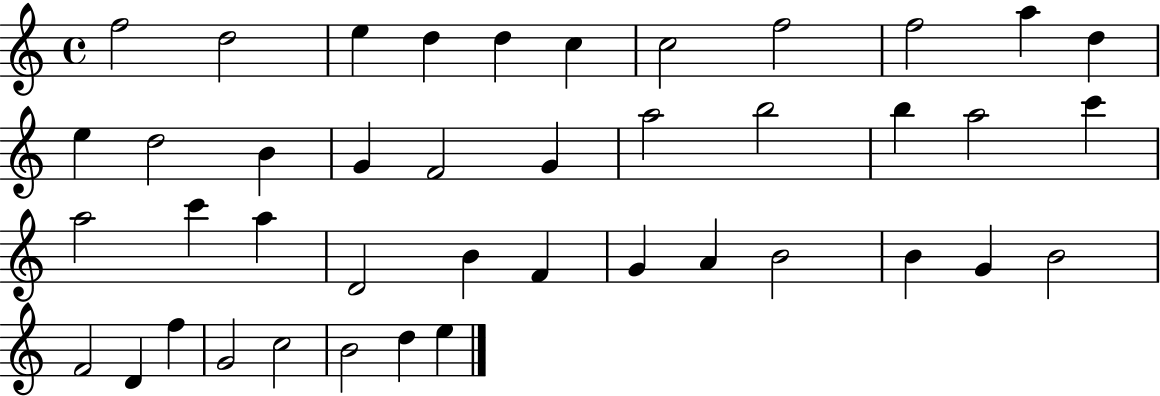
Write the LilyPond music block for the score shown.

{
  \clef treble
  \time 4/4
  \defaultTimeSignature
  \key c \major
  f''2 d''2 | e''4 d''4 d''4 c''4 | c''2 f''2 | f''2 a''4 d''4 | \break e''4 d''2 b'4 | g'4 f'2 g'4 | a''2 b''2 | b''4 a''2 c'''4 | \break a''2 c'''4 a''4 | d'2 b'4 f'4 | g'4 a'4 b'2 | b'4 g'4 b'2 | \break f'2 d'4 f''4 | g'2 c''2 | b'2 d''4 e''4 | \bar "|."
}